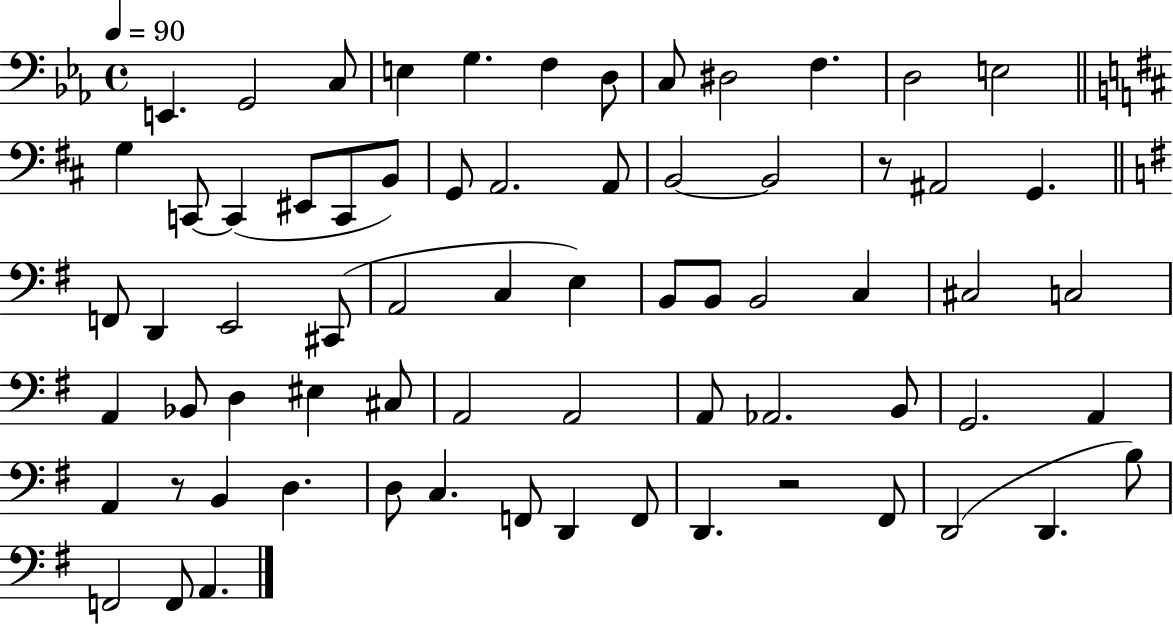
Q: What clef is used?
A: bass